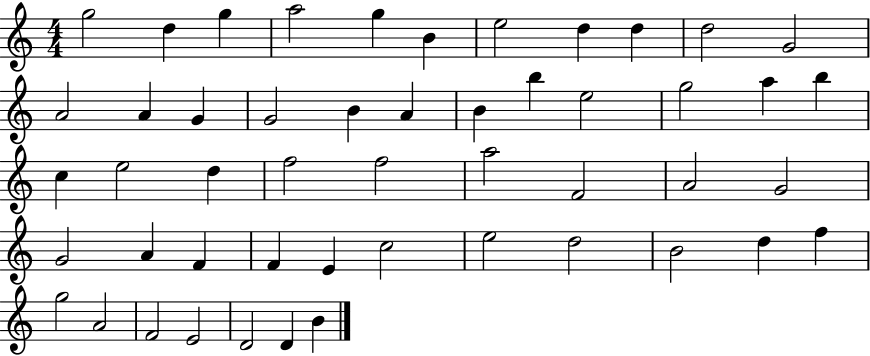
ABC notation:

X:1
T:
M:4/4
L:1/8
K:C
g4 d2 g2 | a4 g2 B2 | e4 d2 d2 | d4 G4 |
A4 A2 G2 | G4 B2 A2 | B2 b2 e4 | g4 a2 b2 |
c2 e4 d2 | f4 f4 | a4 F4 | A4 G4 |
G4 A2 F2 | F2 E2 c4 | e4 d4 | B4 d2 f2 |
g4 A4 | F4 E4 | D4 D2 B2 |]